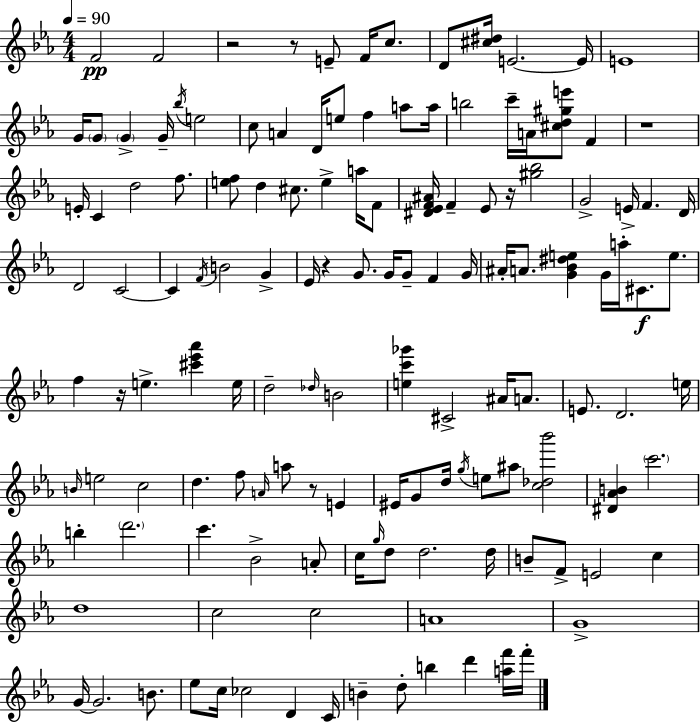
{
  \clef treble
  \numericTimeSignature
  \time 4/4
  \key c \minor
  \tempo 4 = 90
  f'2\pp f'2 | r2 r8 e'8-- f'16 c''8. | d'8 <cis'' dis''>16 e'2.~ e'16 | e'1 | \break g'16 \parenthesize g'8 \parenthesize g'4-> g'16-- \acciaccatura { bes''16 } e''2 | c''8 a'4 d'16 e''8 f''4 a''8 a''16 | b''2 c'''16-- a'16 <cis'' d'' gis'' e'''>8 f'4 | r1 | \break e'16-. c'4 d''2 f''8. | <e'' f''>8 d''4 cis''8. e''4-> a''16 f'8 | <dis' ees' f' ais'>16 f'4-- ees'8 r16 <gis'' bes''>2 | g'2-> e'16-> f'4. d'16 | \break d'2 c'2~ | c'4 \acciaccatura { f'16 } b'2 g'4-> | ees'16 r4 g'8. g'16 g'8-- f'4 g'16 | ais'16-. a'8. <g' bes' dis'' e''>4 g'16 a''16-. cis'8.\f e''8. | \break f''4 r16 e''4.-> <cis''' ees''' aes'''>4 e''16 | d''2-- \grace { des''16 } b'2 | <e'' c''' ges'''>4 cis'2-> ais'16 a'8. | e'8. d'2. e''16 | \break \grace { b'16 } e''2 c''2 | d''4. f''8 \grace { a'16 } a''8 r8 e'4 | eis'16 g'8 d''16 \acciaccatura { g''16 } e''8 ais''8 <c'' des'' bes'''>2 | <dis' aes' b'>4 \parenthesize c'''2. | \break b''4-. \parenthesize d'''2. | c'''4. bes'2-> a'8-. | c''16 \grace { g''16 } d''8 d''2. d''16 | b'8-- f'8-> e'2 c''4 | \break d''1 | c''2 c''2 | a'1 | g'1-> | \break g'16~ g'2. b'8. | ees''8 c''16 ces''2 d'4 c'16 | b'4-- d''8-. b''4 d'''4 <a'' f'''>16 f'''16-. | \bar "|."
}